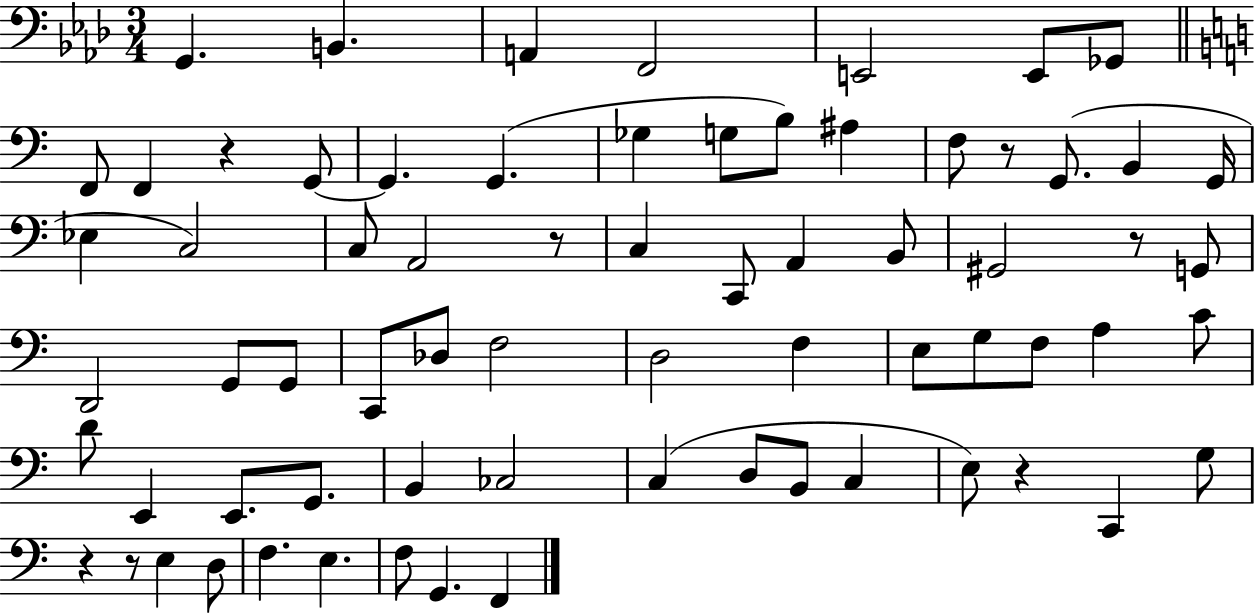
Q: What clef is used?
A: bass